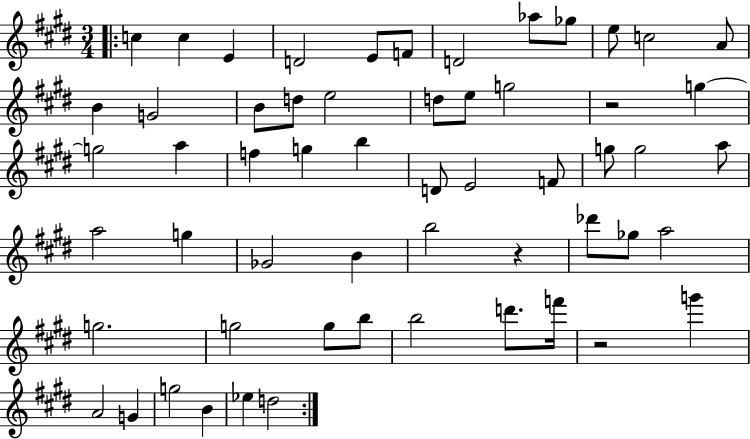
{
  \clef treble
  \numericTimeSignature
  \time 3/4
  \key e \major
  \repeat volta 2 { \bar ".|:" c''4 c''4 e'4 | d'2 e'8 f'8 | d'2 aes''8 ges''8 | e''8 c''2 a'8 | \break b'4 g'2 | b'8 d''8 e''2 | d''8 e''8 g''2 | r2 g''4~ | \break g''2 a''4 | f''4 g''4 b''4 | d'8 e'2 f'8 | g''8 g''2 a''8 | \break a''2 g''4 | ges'2 b'4 | b''2 r4 | des'''8 ges''8 a''2 | \break g''2. | g''2 g''8 b''8 | b''2 d'''8. f'''16 | r2 g'''4 | \break a'2 g'4 | g''2 b'4 | ees''4 d''2 | }
}